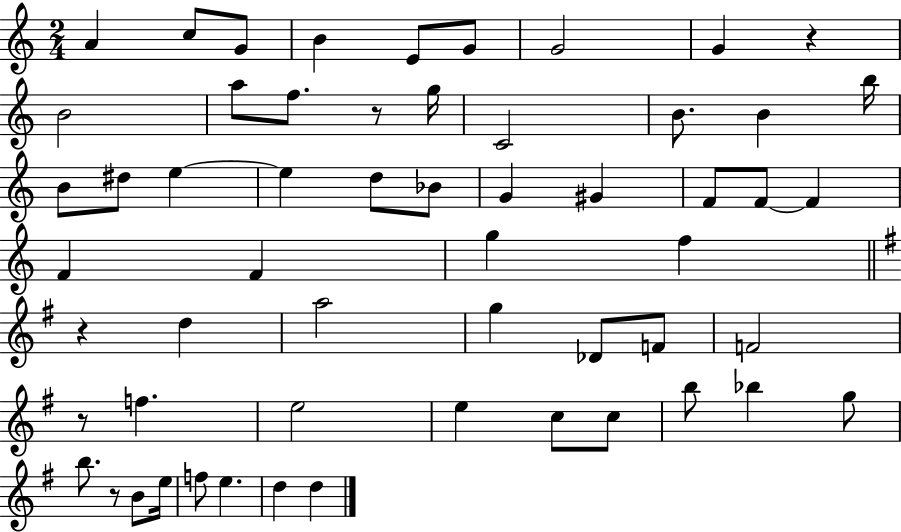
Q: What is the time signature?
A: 2/4